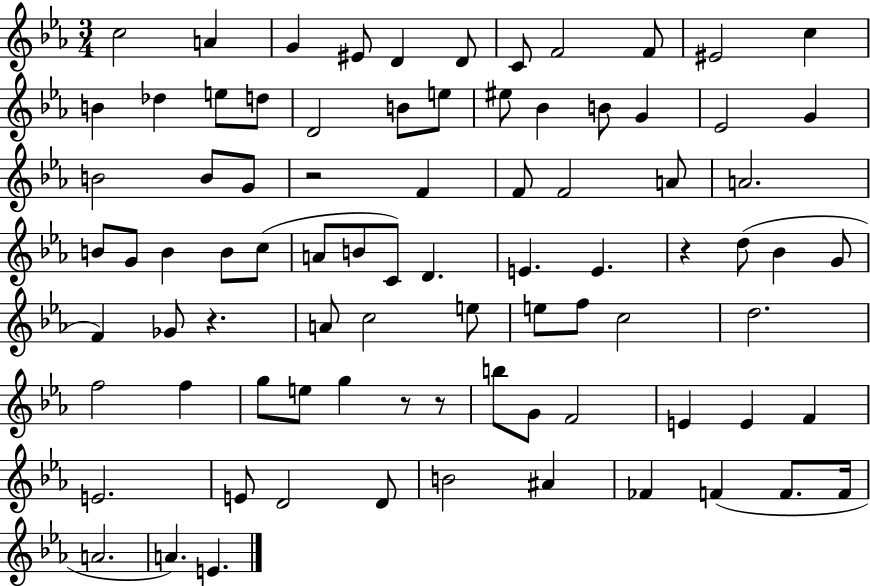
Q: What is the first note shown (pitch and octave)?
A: C5